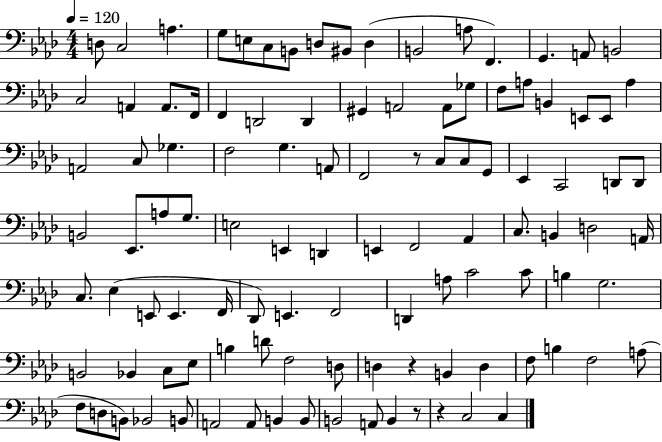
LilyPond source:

{
  \clef bass
  \numericTimeSignature
  \time 4/4
  \key aes \major
  \tempo 4 = 120
  d8 c2 a4. | g8 e8 c8 b,8 d8 bis,8 d4( | b,2 a8 f,4.) | g,4. a,8 b,2 | \break c2 a,4 a,8. f,16 | f,4 d,2 d,4 | gis,4 a,2 a,8 ges8 | f8 a8 b,4 e,8 e,8 a4 | \break a,2 c8 ges4. | f2 g4. a,8 | f,2 r8 c8 c8 g,8 | ees,4 c,2 d,8 d,8 | \break b,2 ees,8. a8 g8. | e2 e,4 d,4 | e,4 f,2 aes,4 | c8. b,4 d2 a,16 | \break c8. ees4( e,8 e,4. f,16 | des,8) e,4. f,2 | d,4 a8 c'2 c'8 | b4 g2. | \break b,2 bes,4 c8 ees8 | b4 d'8 f2 d8 | d4 r4 b,4 d4 | f8 b4 f2 a8( | \break f8 d8 b,8) bes,2 b,8 | a,2 a,8 b,4 b,8 | b,2 a,8 b,4 r8 | r4 c2 c4 | \break \bar "|."
}